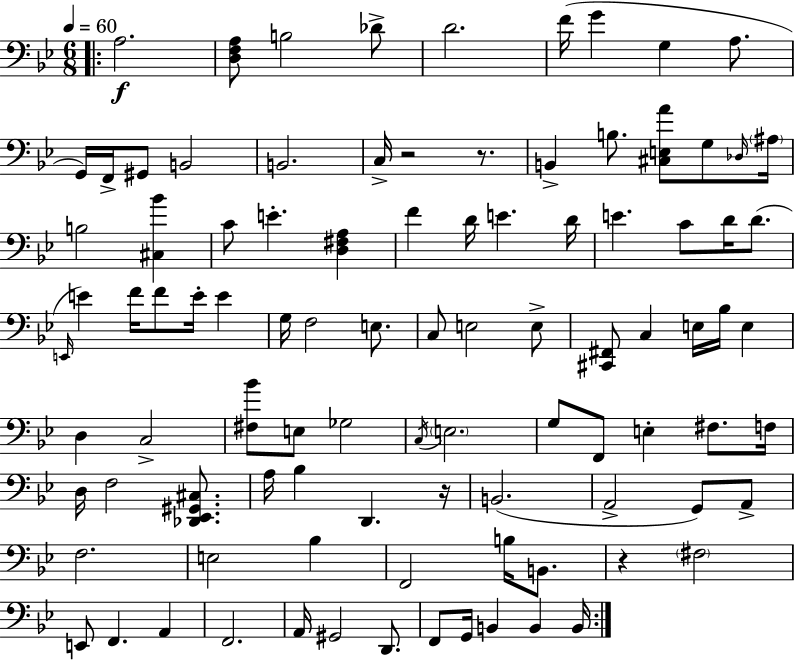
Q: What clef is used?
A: bass